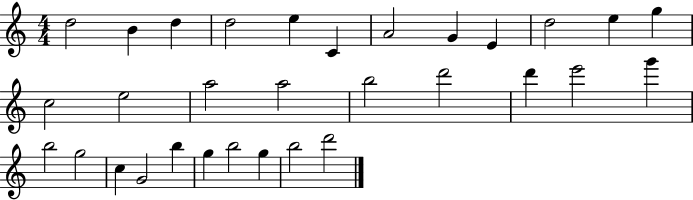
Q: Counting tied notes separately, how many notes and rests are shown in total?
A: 31